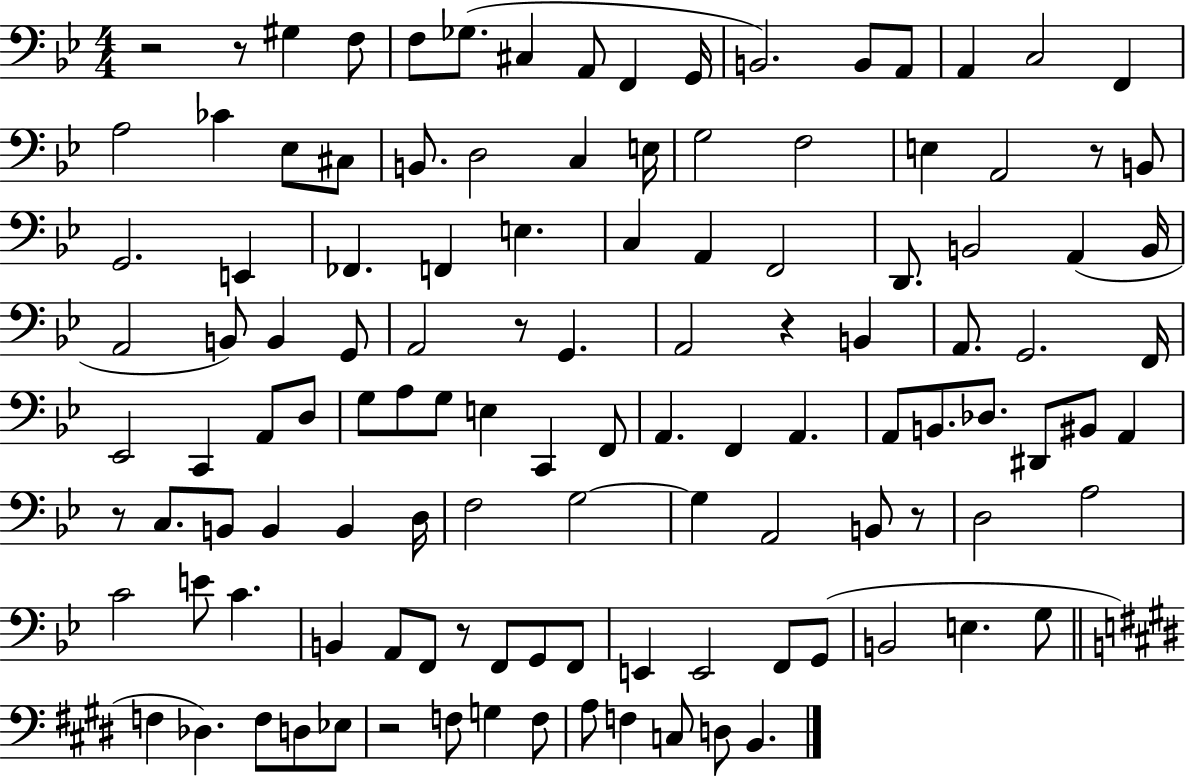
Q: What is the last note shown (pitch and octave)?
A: B2